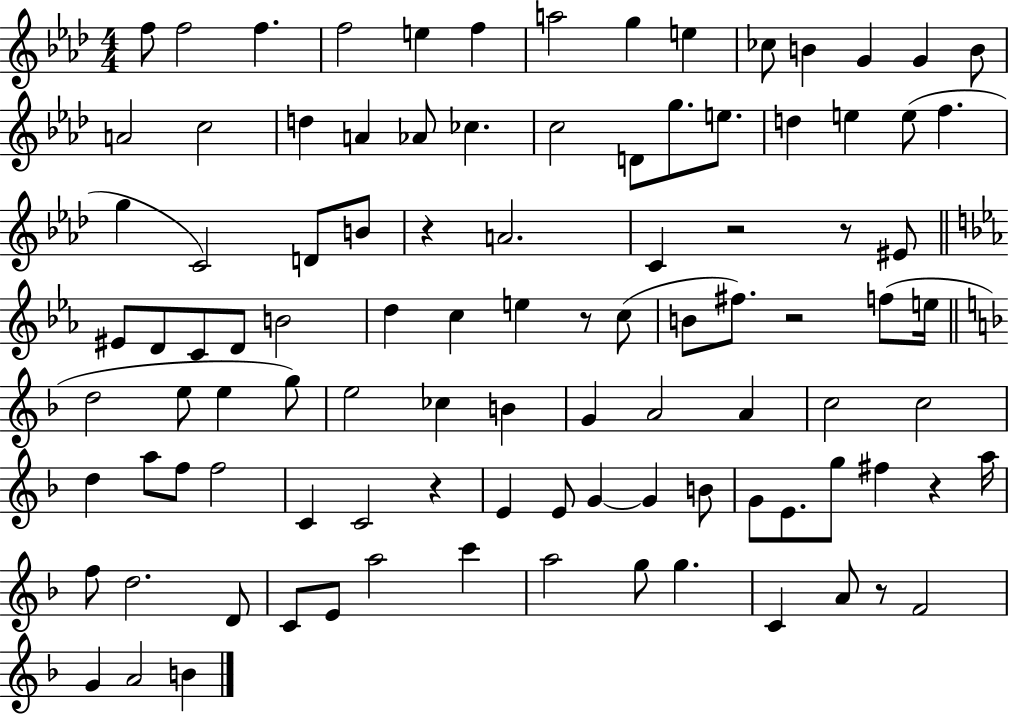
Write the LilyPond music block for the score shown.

{
  \clef treble
  \numericTimeSignature
  \time 4/4
  \key aes \major
  f''8 f''2 f''4. | f''2 e''4 f''4 | a''2 g''4 e''4 | ces''8 b'4 g'4 g'4 b'8 | \break a'2 c''2 | d''4 a'4 aes'8 ces''4. | c''2 d'8 g''8. e''8. | d''4 e''4 e''8( f''4. | \break g''4 c'2) d'8 b'8 | r4 a'2. | c'4 r2 r8 eis'8 | \bar "||" \break \key ees \major eis'8 d'8 c'8 d'8 b'2 | d''4 c''4 e''4 r8 c''8( | b'8 fis''8.) r2 f''8( e''16 | \bar "||" \break \key f \major d''2 e''8 e''4 g''8) | e''2 ces''4 b'4 | g'4 a'2 a'4 | c''2 c''2 | \break d''4 a''8 f''8 f''2 | c'4 c'2 r4 | e'4 e'8 g'4~ g'4 b'8 | g'8 e'8. g''8 fis''4 r4 a''16 | \break f''8 d''2. d'8 | c'8 e'8 a''2 c'''4 | a''2 g''8 g''4. | c'4 a'8 r8 f'2 | \break g'4 a'2 b'4 | \bar "|."
}